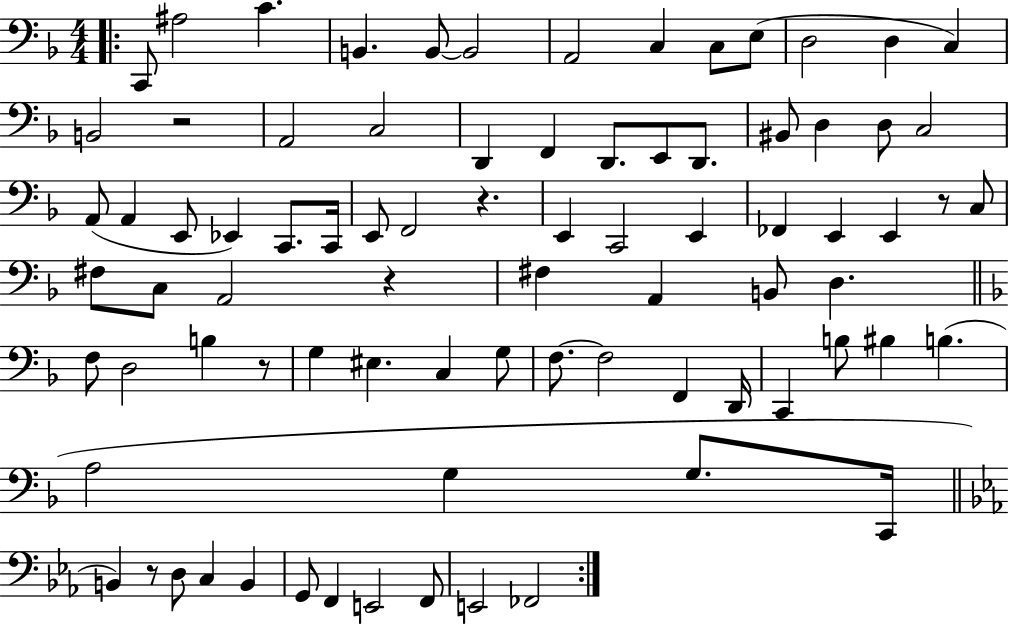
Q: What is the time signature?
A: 4/4